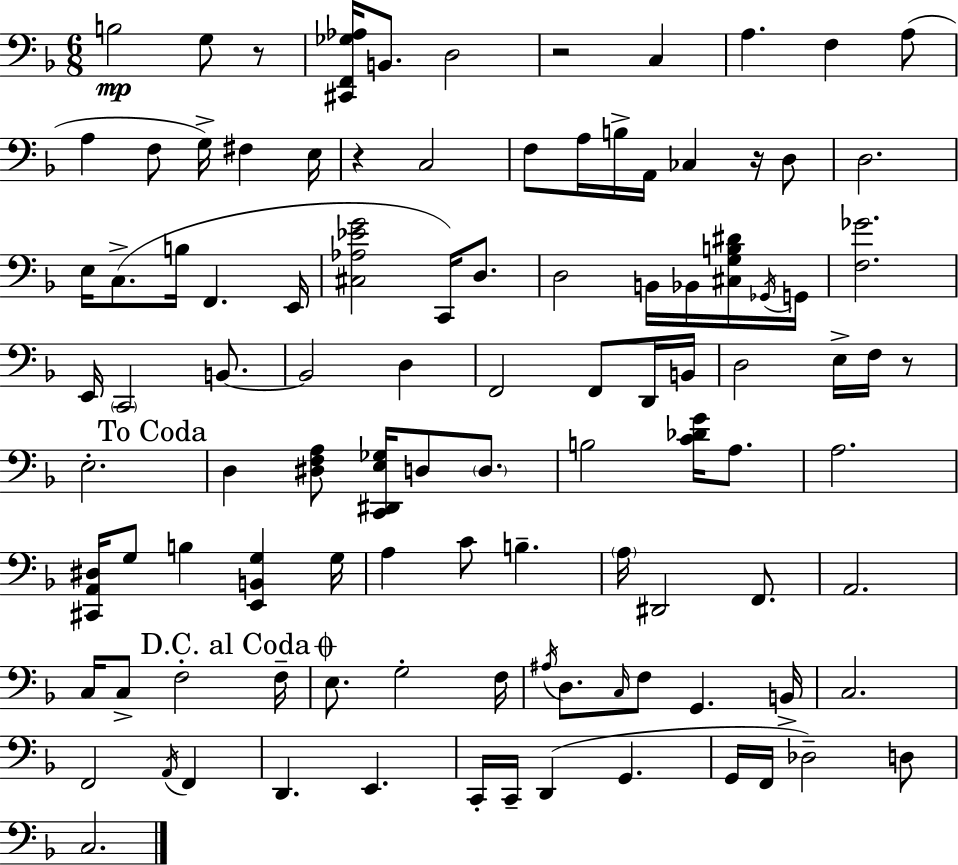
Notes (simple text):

B3/h G3/e R/e [C#2,F2,Gb3,Ab3]/s B2/e. D3/h R/h C3/q A3/q. F3/q A3/e A3/q F3/e G3/s F#3/q E3/s R/q C3/h F3/e A3/s B3/s A2/s Cb3/q R/s D3/e D3/h. E3/s C3/e. B3/s F2/q. E2/s [C#3,Ab3,Eb4,G4]/h C2/s D3/e. D3/h B2/s Bb2/s [C#3,G3,B3,D#4]/s {Gb2/s} G2/s [F3,Gb4]/h. E2/s C2/h B2/e. B2/h D3/q F2/h F2/e D2/s B2/s D3/h E3/s F3/s R/e E3/h. D3/q [D#3,F3,A3]/e [C2,D#2,E3,Gb3]/s D3/e D3/e. B3/h [C4,Db4,G4]/s A3/e. A3/h. [C#2,A2,D#3]/s G3/e B3/q [E2,B2,G3]/q G3/s A3/q C4/e B3/q. A3/s D#2/h F2/e. A2/h. C3/s C3/e F3/h F3/s E3/e. G3/h F3/s {A#3/s} D3/e. {C3/s} F3/e G2/q. B2/s C3/h. F2/h {A2/s} F2/q D2/q. E2/q. C2/s C2/s D2/q G2/q. G2/s F2/s Db3/h D3/e C3/h.